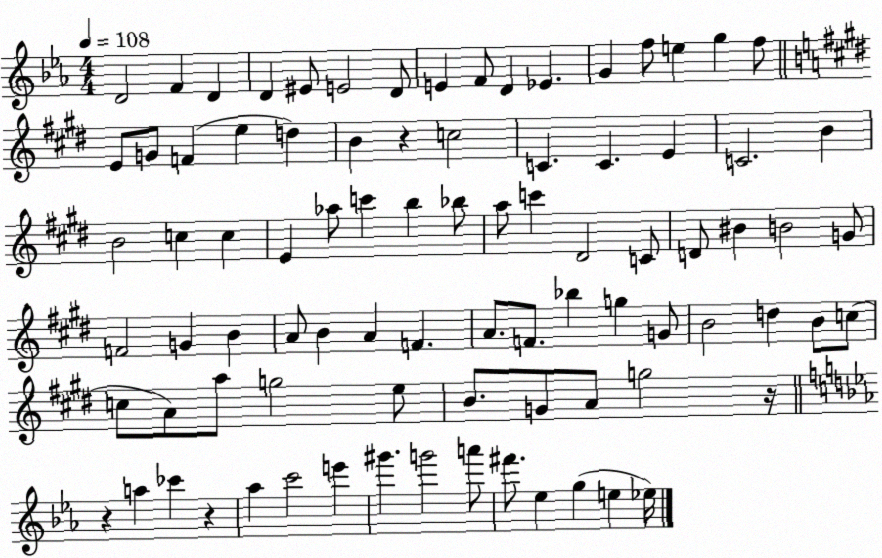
X:1
T:
M:4/4
L:1/8
Q:1/4=108
K:Eb
D4 F2 D2 | D2 ^E =E4 D | =E2 F D2 _E3 | G2 f =e2 g2 f ||
K:E
E =G (=F2 e2 =d2) | B2 z2 =c4 | =C3 =C3 E2 | =C6 B2 |
B4 =c2 =c2 | E2 _a =c'2 b2 _b | a =c'2 D4 =C | =D ^B2 =B4 =G |
=F4 =G2 B2 | A B2 A2 =F3 | A3/2 =F3/2 _b2 =g2 =G | B4 =d2 B (=c |
=c A) a =g4 e | B3/2 =G A =g4 z/2 ||
K:Cm
z2 =a2 _c'2 z2 | a2 c'4 =e'2 | ^g'3 =g'4 =a' | ^f'3/2 e2 (g2 =e2 _e/2) |]